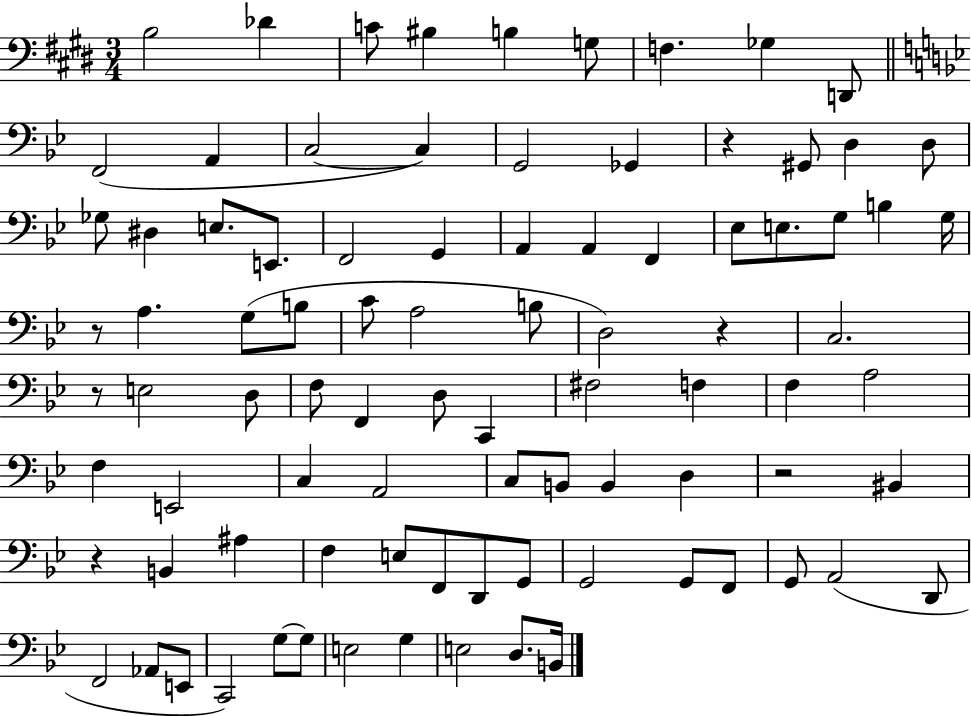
{
  \clef bass
  \numericTimeSignature
  \time 3/4
  \key e \major
  b2 des'4 | c'8 bis4 b4 g8 | f4. ges4 d,8 | \bar "||" \break \key g \minor f,2( a,4 | c2~ c4) | g,2 ges,4 | r4 gis,8 d4 d8 | \break ges8 dis4 e8. e,8. | f,2 g,4 | a,4 a,4 f,4 | ees8 e8. g8 b4 g16 | \break r8 a4. g8( b8 | c'8 a2 b8 | d2) r4 | c2. | \break r8 e2 d8 | f8 f,4 d8 c,4 | fis2 f4 | f4 a2 | \break f4 e,2 | c4 a,2 | c8 b,8 b,4 d4 | r2 bis,4 | \break r4 b,4 ais4 | f4 e8 f,8 d,8 g,8 | g,2 g,8 f,8 | g,8 a,2( d,8 | \break f,2 aes,8 e,8 | c,2) g8~ g8 | e2 g4 | e2 d8. b,16 | \break \bar "|."
}